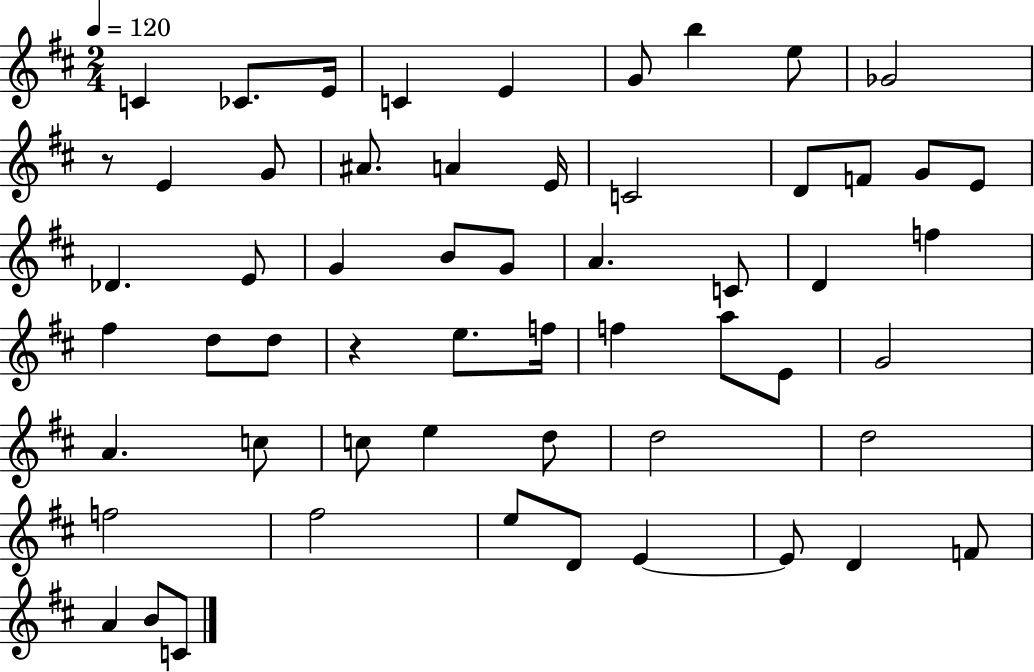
X:1
T:
M:2/4
L:1/8
Q:1/4=120
K:D
=C2 _C3/2 E/2 | =C2 E2 | G b2 e | _G4 |
z E2 G | ^A3/2 =A2 E/2 | =C4 | D =F G E |
_D3 E | G2 B G | A3 =C | D2 =f2 |
f2 d d | z2 e3/2 =f/2 | =f2 a E | G4 |
A3 =c | =c e2 d | d4 | d4 |
=f4 | f4 | e D E2- | E D2 =F |
A2 B =C |]